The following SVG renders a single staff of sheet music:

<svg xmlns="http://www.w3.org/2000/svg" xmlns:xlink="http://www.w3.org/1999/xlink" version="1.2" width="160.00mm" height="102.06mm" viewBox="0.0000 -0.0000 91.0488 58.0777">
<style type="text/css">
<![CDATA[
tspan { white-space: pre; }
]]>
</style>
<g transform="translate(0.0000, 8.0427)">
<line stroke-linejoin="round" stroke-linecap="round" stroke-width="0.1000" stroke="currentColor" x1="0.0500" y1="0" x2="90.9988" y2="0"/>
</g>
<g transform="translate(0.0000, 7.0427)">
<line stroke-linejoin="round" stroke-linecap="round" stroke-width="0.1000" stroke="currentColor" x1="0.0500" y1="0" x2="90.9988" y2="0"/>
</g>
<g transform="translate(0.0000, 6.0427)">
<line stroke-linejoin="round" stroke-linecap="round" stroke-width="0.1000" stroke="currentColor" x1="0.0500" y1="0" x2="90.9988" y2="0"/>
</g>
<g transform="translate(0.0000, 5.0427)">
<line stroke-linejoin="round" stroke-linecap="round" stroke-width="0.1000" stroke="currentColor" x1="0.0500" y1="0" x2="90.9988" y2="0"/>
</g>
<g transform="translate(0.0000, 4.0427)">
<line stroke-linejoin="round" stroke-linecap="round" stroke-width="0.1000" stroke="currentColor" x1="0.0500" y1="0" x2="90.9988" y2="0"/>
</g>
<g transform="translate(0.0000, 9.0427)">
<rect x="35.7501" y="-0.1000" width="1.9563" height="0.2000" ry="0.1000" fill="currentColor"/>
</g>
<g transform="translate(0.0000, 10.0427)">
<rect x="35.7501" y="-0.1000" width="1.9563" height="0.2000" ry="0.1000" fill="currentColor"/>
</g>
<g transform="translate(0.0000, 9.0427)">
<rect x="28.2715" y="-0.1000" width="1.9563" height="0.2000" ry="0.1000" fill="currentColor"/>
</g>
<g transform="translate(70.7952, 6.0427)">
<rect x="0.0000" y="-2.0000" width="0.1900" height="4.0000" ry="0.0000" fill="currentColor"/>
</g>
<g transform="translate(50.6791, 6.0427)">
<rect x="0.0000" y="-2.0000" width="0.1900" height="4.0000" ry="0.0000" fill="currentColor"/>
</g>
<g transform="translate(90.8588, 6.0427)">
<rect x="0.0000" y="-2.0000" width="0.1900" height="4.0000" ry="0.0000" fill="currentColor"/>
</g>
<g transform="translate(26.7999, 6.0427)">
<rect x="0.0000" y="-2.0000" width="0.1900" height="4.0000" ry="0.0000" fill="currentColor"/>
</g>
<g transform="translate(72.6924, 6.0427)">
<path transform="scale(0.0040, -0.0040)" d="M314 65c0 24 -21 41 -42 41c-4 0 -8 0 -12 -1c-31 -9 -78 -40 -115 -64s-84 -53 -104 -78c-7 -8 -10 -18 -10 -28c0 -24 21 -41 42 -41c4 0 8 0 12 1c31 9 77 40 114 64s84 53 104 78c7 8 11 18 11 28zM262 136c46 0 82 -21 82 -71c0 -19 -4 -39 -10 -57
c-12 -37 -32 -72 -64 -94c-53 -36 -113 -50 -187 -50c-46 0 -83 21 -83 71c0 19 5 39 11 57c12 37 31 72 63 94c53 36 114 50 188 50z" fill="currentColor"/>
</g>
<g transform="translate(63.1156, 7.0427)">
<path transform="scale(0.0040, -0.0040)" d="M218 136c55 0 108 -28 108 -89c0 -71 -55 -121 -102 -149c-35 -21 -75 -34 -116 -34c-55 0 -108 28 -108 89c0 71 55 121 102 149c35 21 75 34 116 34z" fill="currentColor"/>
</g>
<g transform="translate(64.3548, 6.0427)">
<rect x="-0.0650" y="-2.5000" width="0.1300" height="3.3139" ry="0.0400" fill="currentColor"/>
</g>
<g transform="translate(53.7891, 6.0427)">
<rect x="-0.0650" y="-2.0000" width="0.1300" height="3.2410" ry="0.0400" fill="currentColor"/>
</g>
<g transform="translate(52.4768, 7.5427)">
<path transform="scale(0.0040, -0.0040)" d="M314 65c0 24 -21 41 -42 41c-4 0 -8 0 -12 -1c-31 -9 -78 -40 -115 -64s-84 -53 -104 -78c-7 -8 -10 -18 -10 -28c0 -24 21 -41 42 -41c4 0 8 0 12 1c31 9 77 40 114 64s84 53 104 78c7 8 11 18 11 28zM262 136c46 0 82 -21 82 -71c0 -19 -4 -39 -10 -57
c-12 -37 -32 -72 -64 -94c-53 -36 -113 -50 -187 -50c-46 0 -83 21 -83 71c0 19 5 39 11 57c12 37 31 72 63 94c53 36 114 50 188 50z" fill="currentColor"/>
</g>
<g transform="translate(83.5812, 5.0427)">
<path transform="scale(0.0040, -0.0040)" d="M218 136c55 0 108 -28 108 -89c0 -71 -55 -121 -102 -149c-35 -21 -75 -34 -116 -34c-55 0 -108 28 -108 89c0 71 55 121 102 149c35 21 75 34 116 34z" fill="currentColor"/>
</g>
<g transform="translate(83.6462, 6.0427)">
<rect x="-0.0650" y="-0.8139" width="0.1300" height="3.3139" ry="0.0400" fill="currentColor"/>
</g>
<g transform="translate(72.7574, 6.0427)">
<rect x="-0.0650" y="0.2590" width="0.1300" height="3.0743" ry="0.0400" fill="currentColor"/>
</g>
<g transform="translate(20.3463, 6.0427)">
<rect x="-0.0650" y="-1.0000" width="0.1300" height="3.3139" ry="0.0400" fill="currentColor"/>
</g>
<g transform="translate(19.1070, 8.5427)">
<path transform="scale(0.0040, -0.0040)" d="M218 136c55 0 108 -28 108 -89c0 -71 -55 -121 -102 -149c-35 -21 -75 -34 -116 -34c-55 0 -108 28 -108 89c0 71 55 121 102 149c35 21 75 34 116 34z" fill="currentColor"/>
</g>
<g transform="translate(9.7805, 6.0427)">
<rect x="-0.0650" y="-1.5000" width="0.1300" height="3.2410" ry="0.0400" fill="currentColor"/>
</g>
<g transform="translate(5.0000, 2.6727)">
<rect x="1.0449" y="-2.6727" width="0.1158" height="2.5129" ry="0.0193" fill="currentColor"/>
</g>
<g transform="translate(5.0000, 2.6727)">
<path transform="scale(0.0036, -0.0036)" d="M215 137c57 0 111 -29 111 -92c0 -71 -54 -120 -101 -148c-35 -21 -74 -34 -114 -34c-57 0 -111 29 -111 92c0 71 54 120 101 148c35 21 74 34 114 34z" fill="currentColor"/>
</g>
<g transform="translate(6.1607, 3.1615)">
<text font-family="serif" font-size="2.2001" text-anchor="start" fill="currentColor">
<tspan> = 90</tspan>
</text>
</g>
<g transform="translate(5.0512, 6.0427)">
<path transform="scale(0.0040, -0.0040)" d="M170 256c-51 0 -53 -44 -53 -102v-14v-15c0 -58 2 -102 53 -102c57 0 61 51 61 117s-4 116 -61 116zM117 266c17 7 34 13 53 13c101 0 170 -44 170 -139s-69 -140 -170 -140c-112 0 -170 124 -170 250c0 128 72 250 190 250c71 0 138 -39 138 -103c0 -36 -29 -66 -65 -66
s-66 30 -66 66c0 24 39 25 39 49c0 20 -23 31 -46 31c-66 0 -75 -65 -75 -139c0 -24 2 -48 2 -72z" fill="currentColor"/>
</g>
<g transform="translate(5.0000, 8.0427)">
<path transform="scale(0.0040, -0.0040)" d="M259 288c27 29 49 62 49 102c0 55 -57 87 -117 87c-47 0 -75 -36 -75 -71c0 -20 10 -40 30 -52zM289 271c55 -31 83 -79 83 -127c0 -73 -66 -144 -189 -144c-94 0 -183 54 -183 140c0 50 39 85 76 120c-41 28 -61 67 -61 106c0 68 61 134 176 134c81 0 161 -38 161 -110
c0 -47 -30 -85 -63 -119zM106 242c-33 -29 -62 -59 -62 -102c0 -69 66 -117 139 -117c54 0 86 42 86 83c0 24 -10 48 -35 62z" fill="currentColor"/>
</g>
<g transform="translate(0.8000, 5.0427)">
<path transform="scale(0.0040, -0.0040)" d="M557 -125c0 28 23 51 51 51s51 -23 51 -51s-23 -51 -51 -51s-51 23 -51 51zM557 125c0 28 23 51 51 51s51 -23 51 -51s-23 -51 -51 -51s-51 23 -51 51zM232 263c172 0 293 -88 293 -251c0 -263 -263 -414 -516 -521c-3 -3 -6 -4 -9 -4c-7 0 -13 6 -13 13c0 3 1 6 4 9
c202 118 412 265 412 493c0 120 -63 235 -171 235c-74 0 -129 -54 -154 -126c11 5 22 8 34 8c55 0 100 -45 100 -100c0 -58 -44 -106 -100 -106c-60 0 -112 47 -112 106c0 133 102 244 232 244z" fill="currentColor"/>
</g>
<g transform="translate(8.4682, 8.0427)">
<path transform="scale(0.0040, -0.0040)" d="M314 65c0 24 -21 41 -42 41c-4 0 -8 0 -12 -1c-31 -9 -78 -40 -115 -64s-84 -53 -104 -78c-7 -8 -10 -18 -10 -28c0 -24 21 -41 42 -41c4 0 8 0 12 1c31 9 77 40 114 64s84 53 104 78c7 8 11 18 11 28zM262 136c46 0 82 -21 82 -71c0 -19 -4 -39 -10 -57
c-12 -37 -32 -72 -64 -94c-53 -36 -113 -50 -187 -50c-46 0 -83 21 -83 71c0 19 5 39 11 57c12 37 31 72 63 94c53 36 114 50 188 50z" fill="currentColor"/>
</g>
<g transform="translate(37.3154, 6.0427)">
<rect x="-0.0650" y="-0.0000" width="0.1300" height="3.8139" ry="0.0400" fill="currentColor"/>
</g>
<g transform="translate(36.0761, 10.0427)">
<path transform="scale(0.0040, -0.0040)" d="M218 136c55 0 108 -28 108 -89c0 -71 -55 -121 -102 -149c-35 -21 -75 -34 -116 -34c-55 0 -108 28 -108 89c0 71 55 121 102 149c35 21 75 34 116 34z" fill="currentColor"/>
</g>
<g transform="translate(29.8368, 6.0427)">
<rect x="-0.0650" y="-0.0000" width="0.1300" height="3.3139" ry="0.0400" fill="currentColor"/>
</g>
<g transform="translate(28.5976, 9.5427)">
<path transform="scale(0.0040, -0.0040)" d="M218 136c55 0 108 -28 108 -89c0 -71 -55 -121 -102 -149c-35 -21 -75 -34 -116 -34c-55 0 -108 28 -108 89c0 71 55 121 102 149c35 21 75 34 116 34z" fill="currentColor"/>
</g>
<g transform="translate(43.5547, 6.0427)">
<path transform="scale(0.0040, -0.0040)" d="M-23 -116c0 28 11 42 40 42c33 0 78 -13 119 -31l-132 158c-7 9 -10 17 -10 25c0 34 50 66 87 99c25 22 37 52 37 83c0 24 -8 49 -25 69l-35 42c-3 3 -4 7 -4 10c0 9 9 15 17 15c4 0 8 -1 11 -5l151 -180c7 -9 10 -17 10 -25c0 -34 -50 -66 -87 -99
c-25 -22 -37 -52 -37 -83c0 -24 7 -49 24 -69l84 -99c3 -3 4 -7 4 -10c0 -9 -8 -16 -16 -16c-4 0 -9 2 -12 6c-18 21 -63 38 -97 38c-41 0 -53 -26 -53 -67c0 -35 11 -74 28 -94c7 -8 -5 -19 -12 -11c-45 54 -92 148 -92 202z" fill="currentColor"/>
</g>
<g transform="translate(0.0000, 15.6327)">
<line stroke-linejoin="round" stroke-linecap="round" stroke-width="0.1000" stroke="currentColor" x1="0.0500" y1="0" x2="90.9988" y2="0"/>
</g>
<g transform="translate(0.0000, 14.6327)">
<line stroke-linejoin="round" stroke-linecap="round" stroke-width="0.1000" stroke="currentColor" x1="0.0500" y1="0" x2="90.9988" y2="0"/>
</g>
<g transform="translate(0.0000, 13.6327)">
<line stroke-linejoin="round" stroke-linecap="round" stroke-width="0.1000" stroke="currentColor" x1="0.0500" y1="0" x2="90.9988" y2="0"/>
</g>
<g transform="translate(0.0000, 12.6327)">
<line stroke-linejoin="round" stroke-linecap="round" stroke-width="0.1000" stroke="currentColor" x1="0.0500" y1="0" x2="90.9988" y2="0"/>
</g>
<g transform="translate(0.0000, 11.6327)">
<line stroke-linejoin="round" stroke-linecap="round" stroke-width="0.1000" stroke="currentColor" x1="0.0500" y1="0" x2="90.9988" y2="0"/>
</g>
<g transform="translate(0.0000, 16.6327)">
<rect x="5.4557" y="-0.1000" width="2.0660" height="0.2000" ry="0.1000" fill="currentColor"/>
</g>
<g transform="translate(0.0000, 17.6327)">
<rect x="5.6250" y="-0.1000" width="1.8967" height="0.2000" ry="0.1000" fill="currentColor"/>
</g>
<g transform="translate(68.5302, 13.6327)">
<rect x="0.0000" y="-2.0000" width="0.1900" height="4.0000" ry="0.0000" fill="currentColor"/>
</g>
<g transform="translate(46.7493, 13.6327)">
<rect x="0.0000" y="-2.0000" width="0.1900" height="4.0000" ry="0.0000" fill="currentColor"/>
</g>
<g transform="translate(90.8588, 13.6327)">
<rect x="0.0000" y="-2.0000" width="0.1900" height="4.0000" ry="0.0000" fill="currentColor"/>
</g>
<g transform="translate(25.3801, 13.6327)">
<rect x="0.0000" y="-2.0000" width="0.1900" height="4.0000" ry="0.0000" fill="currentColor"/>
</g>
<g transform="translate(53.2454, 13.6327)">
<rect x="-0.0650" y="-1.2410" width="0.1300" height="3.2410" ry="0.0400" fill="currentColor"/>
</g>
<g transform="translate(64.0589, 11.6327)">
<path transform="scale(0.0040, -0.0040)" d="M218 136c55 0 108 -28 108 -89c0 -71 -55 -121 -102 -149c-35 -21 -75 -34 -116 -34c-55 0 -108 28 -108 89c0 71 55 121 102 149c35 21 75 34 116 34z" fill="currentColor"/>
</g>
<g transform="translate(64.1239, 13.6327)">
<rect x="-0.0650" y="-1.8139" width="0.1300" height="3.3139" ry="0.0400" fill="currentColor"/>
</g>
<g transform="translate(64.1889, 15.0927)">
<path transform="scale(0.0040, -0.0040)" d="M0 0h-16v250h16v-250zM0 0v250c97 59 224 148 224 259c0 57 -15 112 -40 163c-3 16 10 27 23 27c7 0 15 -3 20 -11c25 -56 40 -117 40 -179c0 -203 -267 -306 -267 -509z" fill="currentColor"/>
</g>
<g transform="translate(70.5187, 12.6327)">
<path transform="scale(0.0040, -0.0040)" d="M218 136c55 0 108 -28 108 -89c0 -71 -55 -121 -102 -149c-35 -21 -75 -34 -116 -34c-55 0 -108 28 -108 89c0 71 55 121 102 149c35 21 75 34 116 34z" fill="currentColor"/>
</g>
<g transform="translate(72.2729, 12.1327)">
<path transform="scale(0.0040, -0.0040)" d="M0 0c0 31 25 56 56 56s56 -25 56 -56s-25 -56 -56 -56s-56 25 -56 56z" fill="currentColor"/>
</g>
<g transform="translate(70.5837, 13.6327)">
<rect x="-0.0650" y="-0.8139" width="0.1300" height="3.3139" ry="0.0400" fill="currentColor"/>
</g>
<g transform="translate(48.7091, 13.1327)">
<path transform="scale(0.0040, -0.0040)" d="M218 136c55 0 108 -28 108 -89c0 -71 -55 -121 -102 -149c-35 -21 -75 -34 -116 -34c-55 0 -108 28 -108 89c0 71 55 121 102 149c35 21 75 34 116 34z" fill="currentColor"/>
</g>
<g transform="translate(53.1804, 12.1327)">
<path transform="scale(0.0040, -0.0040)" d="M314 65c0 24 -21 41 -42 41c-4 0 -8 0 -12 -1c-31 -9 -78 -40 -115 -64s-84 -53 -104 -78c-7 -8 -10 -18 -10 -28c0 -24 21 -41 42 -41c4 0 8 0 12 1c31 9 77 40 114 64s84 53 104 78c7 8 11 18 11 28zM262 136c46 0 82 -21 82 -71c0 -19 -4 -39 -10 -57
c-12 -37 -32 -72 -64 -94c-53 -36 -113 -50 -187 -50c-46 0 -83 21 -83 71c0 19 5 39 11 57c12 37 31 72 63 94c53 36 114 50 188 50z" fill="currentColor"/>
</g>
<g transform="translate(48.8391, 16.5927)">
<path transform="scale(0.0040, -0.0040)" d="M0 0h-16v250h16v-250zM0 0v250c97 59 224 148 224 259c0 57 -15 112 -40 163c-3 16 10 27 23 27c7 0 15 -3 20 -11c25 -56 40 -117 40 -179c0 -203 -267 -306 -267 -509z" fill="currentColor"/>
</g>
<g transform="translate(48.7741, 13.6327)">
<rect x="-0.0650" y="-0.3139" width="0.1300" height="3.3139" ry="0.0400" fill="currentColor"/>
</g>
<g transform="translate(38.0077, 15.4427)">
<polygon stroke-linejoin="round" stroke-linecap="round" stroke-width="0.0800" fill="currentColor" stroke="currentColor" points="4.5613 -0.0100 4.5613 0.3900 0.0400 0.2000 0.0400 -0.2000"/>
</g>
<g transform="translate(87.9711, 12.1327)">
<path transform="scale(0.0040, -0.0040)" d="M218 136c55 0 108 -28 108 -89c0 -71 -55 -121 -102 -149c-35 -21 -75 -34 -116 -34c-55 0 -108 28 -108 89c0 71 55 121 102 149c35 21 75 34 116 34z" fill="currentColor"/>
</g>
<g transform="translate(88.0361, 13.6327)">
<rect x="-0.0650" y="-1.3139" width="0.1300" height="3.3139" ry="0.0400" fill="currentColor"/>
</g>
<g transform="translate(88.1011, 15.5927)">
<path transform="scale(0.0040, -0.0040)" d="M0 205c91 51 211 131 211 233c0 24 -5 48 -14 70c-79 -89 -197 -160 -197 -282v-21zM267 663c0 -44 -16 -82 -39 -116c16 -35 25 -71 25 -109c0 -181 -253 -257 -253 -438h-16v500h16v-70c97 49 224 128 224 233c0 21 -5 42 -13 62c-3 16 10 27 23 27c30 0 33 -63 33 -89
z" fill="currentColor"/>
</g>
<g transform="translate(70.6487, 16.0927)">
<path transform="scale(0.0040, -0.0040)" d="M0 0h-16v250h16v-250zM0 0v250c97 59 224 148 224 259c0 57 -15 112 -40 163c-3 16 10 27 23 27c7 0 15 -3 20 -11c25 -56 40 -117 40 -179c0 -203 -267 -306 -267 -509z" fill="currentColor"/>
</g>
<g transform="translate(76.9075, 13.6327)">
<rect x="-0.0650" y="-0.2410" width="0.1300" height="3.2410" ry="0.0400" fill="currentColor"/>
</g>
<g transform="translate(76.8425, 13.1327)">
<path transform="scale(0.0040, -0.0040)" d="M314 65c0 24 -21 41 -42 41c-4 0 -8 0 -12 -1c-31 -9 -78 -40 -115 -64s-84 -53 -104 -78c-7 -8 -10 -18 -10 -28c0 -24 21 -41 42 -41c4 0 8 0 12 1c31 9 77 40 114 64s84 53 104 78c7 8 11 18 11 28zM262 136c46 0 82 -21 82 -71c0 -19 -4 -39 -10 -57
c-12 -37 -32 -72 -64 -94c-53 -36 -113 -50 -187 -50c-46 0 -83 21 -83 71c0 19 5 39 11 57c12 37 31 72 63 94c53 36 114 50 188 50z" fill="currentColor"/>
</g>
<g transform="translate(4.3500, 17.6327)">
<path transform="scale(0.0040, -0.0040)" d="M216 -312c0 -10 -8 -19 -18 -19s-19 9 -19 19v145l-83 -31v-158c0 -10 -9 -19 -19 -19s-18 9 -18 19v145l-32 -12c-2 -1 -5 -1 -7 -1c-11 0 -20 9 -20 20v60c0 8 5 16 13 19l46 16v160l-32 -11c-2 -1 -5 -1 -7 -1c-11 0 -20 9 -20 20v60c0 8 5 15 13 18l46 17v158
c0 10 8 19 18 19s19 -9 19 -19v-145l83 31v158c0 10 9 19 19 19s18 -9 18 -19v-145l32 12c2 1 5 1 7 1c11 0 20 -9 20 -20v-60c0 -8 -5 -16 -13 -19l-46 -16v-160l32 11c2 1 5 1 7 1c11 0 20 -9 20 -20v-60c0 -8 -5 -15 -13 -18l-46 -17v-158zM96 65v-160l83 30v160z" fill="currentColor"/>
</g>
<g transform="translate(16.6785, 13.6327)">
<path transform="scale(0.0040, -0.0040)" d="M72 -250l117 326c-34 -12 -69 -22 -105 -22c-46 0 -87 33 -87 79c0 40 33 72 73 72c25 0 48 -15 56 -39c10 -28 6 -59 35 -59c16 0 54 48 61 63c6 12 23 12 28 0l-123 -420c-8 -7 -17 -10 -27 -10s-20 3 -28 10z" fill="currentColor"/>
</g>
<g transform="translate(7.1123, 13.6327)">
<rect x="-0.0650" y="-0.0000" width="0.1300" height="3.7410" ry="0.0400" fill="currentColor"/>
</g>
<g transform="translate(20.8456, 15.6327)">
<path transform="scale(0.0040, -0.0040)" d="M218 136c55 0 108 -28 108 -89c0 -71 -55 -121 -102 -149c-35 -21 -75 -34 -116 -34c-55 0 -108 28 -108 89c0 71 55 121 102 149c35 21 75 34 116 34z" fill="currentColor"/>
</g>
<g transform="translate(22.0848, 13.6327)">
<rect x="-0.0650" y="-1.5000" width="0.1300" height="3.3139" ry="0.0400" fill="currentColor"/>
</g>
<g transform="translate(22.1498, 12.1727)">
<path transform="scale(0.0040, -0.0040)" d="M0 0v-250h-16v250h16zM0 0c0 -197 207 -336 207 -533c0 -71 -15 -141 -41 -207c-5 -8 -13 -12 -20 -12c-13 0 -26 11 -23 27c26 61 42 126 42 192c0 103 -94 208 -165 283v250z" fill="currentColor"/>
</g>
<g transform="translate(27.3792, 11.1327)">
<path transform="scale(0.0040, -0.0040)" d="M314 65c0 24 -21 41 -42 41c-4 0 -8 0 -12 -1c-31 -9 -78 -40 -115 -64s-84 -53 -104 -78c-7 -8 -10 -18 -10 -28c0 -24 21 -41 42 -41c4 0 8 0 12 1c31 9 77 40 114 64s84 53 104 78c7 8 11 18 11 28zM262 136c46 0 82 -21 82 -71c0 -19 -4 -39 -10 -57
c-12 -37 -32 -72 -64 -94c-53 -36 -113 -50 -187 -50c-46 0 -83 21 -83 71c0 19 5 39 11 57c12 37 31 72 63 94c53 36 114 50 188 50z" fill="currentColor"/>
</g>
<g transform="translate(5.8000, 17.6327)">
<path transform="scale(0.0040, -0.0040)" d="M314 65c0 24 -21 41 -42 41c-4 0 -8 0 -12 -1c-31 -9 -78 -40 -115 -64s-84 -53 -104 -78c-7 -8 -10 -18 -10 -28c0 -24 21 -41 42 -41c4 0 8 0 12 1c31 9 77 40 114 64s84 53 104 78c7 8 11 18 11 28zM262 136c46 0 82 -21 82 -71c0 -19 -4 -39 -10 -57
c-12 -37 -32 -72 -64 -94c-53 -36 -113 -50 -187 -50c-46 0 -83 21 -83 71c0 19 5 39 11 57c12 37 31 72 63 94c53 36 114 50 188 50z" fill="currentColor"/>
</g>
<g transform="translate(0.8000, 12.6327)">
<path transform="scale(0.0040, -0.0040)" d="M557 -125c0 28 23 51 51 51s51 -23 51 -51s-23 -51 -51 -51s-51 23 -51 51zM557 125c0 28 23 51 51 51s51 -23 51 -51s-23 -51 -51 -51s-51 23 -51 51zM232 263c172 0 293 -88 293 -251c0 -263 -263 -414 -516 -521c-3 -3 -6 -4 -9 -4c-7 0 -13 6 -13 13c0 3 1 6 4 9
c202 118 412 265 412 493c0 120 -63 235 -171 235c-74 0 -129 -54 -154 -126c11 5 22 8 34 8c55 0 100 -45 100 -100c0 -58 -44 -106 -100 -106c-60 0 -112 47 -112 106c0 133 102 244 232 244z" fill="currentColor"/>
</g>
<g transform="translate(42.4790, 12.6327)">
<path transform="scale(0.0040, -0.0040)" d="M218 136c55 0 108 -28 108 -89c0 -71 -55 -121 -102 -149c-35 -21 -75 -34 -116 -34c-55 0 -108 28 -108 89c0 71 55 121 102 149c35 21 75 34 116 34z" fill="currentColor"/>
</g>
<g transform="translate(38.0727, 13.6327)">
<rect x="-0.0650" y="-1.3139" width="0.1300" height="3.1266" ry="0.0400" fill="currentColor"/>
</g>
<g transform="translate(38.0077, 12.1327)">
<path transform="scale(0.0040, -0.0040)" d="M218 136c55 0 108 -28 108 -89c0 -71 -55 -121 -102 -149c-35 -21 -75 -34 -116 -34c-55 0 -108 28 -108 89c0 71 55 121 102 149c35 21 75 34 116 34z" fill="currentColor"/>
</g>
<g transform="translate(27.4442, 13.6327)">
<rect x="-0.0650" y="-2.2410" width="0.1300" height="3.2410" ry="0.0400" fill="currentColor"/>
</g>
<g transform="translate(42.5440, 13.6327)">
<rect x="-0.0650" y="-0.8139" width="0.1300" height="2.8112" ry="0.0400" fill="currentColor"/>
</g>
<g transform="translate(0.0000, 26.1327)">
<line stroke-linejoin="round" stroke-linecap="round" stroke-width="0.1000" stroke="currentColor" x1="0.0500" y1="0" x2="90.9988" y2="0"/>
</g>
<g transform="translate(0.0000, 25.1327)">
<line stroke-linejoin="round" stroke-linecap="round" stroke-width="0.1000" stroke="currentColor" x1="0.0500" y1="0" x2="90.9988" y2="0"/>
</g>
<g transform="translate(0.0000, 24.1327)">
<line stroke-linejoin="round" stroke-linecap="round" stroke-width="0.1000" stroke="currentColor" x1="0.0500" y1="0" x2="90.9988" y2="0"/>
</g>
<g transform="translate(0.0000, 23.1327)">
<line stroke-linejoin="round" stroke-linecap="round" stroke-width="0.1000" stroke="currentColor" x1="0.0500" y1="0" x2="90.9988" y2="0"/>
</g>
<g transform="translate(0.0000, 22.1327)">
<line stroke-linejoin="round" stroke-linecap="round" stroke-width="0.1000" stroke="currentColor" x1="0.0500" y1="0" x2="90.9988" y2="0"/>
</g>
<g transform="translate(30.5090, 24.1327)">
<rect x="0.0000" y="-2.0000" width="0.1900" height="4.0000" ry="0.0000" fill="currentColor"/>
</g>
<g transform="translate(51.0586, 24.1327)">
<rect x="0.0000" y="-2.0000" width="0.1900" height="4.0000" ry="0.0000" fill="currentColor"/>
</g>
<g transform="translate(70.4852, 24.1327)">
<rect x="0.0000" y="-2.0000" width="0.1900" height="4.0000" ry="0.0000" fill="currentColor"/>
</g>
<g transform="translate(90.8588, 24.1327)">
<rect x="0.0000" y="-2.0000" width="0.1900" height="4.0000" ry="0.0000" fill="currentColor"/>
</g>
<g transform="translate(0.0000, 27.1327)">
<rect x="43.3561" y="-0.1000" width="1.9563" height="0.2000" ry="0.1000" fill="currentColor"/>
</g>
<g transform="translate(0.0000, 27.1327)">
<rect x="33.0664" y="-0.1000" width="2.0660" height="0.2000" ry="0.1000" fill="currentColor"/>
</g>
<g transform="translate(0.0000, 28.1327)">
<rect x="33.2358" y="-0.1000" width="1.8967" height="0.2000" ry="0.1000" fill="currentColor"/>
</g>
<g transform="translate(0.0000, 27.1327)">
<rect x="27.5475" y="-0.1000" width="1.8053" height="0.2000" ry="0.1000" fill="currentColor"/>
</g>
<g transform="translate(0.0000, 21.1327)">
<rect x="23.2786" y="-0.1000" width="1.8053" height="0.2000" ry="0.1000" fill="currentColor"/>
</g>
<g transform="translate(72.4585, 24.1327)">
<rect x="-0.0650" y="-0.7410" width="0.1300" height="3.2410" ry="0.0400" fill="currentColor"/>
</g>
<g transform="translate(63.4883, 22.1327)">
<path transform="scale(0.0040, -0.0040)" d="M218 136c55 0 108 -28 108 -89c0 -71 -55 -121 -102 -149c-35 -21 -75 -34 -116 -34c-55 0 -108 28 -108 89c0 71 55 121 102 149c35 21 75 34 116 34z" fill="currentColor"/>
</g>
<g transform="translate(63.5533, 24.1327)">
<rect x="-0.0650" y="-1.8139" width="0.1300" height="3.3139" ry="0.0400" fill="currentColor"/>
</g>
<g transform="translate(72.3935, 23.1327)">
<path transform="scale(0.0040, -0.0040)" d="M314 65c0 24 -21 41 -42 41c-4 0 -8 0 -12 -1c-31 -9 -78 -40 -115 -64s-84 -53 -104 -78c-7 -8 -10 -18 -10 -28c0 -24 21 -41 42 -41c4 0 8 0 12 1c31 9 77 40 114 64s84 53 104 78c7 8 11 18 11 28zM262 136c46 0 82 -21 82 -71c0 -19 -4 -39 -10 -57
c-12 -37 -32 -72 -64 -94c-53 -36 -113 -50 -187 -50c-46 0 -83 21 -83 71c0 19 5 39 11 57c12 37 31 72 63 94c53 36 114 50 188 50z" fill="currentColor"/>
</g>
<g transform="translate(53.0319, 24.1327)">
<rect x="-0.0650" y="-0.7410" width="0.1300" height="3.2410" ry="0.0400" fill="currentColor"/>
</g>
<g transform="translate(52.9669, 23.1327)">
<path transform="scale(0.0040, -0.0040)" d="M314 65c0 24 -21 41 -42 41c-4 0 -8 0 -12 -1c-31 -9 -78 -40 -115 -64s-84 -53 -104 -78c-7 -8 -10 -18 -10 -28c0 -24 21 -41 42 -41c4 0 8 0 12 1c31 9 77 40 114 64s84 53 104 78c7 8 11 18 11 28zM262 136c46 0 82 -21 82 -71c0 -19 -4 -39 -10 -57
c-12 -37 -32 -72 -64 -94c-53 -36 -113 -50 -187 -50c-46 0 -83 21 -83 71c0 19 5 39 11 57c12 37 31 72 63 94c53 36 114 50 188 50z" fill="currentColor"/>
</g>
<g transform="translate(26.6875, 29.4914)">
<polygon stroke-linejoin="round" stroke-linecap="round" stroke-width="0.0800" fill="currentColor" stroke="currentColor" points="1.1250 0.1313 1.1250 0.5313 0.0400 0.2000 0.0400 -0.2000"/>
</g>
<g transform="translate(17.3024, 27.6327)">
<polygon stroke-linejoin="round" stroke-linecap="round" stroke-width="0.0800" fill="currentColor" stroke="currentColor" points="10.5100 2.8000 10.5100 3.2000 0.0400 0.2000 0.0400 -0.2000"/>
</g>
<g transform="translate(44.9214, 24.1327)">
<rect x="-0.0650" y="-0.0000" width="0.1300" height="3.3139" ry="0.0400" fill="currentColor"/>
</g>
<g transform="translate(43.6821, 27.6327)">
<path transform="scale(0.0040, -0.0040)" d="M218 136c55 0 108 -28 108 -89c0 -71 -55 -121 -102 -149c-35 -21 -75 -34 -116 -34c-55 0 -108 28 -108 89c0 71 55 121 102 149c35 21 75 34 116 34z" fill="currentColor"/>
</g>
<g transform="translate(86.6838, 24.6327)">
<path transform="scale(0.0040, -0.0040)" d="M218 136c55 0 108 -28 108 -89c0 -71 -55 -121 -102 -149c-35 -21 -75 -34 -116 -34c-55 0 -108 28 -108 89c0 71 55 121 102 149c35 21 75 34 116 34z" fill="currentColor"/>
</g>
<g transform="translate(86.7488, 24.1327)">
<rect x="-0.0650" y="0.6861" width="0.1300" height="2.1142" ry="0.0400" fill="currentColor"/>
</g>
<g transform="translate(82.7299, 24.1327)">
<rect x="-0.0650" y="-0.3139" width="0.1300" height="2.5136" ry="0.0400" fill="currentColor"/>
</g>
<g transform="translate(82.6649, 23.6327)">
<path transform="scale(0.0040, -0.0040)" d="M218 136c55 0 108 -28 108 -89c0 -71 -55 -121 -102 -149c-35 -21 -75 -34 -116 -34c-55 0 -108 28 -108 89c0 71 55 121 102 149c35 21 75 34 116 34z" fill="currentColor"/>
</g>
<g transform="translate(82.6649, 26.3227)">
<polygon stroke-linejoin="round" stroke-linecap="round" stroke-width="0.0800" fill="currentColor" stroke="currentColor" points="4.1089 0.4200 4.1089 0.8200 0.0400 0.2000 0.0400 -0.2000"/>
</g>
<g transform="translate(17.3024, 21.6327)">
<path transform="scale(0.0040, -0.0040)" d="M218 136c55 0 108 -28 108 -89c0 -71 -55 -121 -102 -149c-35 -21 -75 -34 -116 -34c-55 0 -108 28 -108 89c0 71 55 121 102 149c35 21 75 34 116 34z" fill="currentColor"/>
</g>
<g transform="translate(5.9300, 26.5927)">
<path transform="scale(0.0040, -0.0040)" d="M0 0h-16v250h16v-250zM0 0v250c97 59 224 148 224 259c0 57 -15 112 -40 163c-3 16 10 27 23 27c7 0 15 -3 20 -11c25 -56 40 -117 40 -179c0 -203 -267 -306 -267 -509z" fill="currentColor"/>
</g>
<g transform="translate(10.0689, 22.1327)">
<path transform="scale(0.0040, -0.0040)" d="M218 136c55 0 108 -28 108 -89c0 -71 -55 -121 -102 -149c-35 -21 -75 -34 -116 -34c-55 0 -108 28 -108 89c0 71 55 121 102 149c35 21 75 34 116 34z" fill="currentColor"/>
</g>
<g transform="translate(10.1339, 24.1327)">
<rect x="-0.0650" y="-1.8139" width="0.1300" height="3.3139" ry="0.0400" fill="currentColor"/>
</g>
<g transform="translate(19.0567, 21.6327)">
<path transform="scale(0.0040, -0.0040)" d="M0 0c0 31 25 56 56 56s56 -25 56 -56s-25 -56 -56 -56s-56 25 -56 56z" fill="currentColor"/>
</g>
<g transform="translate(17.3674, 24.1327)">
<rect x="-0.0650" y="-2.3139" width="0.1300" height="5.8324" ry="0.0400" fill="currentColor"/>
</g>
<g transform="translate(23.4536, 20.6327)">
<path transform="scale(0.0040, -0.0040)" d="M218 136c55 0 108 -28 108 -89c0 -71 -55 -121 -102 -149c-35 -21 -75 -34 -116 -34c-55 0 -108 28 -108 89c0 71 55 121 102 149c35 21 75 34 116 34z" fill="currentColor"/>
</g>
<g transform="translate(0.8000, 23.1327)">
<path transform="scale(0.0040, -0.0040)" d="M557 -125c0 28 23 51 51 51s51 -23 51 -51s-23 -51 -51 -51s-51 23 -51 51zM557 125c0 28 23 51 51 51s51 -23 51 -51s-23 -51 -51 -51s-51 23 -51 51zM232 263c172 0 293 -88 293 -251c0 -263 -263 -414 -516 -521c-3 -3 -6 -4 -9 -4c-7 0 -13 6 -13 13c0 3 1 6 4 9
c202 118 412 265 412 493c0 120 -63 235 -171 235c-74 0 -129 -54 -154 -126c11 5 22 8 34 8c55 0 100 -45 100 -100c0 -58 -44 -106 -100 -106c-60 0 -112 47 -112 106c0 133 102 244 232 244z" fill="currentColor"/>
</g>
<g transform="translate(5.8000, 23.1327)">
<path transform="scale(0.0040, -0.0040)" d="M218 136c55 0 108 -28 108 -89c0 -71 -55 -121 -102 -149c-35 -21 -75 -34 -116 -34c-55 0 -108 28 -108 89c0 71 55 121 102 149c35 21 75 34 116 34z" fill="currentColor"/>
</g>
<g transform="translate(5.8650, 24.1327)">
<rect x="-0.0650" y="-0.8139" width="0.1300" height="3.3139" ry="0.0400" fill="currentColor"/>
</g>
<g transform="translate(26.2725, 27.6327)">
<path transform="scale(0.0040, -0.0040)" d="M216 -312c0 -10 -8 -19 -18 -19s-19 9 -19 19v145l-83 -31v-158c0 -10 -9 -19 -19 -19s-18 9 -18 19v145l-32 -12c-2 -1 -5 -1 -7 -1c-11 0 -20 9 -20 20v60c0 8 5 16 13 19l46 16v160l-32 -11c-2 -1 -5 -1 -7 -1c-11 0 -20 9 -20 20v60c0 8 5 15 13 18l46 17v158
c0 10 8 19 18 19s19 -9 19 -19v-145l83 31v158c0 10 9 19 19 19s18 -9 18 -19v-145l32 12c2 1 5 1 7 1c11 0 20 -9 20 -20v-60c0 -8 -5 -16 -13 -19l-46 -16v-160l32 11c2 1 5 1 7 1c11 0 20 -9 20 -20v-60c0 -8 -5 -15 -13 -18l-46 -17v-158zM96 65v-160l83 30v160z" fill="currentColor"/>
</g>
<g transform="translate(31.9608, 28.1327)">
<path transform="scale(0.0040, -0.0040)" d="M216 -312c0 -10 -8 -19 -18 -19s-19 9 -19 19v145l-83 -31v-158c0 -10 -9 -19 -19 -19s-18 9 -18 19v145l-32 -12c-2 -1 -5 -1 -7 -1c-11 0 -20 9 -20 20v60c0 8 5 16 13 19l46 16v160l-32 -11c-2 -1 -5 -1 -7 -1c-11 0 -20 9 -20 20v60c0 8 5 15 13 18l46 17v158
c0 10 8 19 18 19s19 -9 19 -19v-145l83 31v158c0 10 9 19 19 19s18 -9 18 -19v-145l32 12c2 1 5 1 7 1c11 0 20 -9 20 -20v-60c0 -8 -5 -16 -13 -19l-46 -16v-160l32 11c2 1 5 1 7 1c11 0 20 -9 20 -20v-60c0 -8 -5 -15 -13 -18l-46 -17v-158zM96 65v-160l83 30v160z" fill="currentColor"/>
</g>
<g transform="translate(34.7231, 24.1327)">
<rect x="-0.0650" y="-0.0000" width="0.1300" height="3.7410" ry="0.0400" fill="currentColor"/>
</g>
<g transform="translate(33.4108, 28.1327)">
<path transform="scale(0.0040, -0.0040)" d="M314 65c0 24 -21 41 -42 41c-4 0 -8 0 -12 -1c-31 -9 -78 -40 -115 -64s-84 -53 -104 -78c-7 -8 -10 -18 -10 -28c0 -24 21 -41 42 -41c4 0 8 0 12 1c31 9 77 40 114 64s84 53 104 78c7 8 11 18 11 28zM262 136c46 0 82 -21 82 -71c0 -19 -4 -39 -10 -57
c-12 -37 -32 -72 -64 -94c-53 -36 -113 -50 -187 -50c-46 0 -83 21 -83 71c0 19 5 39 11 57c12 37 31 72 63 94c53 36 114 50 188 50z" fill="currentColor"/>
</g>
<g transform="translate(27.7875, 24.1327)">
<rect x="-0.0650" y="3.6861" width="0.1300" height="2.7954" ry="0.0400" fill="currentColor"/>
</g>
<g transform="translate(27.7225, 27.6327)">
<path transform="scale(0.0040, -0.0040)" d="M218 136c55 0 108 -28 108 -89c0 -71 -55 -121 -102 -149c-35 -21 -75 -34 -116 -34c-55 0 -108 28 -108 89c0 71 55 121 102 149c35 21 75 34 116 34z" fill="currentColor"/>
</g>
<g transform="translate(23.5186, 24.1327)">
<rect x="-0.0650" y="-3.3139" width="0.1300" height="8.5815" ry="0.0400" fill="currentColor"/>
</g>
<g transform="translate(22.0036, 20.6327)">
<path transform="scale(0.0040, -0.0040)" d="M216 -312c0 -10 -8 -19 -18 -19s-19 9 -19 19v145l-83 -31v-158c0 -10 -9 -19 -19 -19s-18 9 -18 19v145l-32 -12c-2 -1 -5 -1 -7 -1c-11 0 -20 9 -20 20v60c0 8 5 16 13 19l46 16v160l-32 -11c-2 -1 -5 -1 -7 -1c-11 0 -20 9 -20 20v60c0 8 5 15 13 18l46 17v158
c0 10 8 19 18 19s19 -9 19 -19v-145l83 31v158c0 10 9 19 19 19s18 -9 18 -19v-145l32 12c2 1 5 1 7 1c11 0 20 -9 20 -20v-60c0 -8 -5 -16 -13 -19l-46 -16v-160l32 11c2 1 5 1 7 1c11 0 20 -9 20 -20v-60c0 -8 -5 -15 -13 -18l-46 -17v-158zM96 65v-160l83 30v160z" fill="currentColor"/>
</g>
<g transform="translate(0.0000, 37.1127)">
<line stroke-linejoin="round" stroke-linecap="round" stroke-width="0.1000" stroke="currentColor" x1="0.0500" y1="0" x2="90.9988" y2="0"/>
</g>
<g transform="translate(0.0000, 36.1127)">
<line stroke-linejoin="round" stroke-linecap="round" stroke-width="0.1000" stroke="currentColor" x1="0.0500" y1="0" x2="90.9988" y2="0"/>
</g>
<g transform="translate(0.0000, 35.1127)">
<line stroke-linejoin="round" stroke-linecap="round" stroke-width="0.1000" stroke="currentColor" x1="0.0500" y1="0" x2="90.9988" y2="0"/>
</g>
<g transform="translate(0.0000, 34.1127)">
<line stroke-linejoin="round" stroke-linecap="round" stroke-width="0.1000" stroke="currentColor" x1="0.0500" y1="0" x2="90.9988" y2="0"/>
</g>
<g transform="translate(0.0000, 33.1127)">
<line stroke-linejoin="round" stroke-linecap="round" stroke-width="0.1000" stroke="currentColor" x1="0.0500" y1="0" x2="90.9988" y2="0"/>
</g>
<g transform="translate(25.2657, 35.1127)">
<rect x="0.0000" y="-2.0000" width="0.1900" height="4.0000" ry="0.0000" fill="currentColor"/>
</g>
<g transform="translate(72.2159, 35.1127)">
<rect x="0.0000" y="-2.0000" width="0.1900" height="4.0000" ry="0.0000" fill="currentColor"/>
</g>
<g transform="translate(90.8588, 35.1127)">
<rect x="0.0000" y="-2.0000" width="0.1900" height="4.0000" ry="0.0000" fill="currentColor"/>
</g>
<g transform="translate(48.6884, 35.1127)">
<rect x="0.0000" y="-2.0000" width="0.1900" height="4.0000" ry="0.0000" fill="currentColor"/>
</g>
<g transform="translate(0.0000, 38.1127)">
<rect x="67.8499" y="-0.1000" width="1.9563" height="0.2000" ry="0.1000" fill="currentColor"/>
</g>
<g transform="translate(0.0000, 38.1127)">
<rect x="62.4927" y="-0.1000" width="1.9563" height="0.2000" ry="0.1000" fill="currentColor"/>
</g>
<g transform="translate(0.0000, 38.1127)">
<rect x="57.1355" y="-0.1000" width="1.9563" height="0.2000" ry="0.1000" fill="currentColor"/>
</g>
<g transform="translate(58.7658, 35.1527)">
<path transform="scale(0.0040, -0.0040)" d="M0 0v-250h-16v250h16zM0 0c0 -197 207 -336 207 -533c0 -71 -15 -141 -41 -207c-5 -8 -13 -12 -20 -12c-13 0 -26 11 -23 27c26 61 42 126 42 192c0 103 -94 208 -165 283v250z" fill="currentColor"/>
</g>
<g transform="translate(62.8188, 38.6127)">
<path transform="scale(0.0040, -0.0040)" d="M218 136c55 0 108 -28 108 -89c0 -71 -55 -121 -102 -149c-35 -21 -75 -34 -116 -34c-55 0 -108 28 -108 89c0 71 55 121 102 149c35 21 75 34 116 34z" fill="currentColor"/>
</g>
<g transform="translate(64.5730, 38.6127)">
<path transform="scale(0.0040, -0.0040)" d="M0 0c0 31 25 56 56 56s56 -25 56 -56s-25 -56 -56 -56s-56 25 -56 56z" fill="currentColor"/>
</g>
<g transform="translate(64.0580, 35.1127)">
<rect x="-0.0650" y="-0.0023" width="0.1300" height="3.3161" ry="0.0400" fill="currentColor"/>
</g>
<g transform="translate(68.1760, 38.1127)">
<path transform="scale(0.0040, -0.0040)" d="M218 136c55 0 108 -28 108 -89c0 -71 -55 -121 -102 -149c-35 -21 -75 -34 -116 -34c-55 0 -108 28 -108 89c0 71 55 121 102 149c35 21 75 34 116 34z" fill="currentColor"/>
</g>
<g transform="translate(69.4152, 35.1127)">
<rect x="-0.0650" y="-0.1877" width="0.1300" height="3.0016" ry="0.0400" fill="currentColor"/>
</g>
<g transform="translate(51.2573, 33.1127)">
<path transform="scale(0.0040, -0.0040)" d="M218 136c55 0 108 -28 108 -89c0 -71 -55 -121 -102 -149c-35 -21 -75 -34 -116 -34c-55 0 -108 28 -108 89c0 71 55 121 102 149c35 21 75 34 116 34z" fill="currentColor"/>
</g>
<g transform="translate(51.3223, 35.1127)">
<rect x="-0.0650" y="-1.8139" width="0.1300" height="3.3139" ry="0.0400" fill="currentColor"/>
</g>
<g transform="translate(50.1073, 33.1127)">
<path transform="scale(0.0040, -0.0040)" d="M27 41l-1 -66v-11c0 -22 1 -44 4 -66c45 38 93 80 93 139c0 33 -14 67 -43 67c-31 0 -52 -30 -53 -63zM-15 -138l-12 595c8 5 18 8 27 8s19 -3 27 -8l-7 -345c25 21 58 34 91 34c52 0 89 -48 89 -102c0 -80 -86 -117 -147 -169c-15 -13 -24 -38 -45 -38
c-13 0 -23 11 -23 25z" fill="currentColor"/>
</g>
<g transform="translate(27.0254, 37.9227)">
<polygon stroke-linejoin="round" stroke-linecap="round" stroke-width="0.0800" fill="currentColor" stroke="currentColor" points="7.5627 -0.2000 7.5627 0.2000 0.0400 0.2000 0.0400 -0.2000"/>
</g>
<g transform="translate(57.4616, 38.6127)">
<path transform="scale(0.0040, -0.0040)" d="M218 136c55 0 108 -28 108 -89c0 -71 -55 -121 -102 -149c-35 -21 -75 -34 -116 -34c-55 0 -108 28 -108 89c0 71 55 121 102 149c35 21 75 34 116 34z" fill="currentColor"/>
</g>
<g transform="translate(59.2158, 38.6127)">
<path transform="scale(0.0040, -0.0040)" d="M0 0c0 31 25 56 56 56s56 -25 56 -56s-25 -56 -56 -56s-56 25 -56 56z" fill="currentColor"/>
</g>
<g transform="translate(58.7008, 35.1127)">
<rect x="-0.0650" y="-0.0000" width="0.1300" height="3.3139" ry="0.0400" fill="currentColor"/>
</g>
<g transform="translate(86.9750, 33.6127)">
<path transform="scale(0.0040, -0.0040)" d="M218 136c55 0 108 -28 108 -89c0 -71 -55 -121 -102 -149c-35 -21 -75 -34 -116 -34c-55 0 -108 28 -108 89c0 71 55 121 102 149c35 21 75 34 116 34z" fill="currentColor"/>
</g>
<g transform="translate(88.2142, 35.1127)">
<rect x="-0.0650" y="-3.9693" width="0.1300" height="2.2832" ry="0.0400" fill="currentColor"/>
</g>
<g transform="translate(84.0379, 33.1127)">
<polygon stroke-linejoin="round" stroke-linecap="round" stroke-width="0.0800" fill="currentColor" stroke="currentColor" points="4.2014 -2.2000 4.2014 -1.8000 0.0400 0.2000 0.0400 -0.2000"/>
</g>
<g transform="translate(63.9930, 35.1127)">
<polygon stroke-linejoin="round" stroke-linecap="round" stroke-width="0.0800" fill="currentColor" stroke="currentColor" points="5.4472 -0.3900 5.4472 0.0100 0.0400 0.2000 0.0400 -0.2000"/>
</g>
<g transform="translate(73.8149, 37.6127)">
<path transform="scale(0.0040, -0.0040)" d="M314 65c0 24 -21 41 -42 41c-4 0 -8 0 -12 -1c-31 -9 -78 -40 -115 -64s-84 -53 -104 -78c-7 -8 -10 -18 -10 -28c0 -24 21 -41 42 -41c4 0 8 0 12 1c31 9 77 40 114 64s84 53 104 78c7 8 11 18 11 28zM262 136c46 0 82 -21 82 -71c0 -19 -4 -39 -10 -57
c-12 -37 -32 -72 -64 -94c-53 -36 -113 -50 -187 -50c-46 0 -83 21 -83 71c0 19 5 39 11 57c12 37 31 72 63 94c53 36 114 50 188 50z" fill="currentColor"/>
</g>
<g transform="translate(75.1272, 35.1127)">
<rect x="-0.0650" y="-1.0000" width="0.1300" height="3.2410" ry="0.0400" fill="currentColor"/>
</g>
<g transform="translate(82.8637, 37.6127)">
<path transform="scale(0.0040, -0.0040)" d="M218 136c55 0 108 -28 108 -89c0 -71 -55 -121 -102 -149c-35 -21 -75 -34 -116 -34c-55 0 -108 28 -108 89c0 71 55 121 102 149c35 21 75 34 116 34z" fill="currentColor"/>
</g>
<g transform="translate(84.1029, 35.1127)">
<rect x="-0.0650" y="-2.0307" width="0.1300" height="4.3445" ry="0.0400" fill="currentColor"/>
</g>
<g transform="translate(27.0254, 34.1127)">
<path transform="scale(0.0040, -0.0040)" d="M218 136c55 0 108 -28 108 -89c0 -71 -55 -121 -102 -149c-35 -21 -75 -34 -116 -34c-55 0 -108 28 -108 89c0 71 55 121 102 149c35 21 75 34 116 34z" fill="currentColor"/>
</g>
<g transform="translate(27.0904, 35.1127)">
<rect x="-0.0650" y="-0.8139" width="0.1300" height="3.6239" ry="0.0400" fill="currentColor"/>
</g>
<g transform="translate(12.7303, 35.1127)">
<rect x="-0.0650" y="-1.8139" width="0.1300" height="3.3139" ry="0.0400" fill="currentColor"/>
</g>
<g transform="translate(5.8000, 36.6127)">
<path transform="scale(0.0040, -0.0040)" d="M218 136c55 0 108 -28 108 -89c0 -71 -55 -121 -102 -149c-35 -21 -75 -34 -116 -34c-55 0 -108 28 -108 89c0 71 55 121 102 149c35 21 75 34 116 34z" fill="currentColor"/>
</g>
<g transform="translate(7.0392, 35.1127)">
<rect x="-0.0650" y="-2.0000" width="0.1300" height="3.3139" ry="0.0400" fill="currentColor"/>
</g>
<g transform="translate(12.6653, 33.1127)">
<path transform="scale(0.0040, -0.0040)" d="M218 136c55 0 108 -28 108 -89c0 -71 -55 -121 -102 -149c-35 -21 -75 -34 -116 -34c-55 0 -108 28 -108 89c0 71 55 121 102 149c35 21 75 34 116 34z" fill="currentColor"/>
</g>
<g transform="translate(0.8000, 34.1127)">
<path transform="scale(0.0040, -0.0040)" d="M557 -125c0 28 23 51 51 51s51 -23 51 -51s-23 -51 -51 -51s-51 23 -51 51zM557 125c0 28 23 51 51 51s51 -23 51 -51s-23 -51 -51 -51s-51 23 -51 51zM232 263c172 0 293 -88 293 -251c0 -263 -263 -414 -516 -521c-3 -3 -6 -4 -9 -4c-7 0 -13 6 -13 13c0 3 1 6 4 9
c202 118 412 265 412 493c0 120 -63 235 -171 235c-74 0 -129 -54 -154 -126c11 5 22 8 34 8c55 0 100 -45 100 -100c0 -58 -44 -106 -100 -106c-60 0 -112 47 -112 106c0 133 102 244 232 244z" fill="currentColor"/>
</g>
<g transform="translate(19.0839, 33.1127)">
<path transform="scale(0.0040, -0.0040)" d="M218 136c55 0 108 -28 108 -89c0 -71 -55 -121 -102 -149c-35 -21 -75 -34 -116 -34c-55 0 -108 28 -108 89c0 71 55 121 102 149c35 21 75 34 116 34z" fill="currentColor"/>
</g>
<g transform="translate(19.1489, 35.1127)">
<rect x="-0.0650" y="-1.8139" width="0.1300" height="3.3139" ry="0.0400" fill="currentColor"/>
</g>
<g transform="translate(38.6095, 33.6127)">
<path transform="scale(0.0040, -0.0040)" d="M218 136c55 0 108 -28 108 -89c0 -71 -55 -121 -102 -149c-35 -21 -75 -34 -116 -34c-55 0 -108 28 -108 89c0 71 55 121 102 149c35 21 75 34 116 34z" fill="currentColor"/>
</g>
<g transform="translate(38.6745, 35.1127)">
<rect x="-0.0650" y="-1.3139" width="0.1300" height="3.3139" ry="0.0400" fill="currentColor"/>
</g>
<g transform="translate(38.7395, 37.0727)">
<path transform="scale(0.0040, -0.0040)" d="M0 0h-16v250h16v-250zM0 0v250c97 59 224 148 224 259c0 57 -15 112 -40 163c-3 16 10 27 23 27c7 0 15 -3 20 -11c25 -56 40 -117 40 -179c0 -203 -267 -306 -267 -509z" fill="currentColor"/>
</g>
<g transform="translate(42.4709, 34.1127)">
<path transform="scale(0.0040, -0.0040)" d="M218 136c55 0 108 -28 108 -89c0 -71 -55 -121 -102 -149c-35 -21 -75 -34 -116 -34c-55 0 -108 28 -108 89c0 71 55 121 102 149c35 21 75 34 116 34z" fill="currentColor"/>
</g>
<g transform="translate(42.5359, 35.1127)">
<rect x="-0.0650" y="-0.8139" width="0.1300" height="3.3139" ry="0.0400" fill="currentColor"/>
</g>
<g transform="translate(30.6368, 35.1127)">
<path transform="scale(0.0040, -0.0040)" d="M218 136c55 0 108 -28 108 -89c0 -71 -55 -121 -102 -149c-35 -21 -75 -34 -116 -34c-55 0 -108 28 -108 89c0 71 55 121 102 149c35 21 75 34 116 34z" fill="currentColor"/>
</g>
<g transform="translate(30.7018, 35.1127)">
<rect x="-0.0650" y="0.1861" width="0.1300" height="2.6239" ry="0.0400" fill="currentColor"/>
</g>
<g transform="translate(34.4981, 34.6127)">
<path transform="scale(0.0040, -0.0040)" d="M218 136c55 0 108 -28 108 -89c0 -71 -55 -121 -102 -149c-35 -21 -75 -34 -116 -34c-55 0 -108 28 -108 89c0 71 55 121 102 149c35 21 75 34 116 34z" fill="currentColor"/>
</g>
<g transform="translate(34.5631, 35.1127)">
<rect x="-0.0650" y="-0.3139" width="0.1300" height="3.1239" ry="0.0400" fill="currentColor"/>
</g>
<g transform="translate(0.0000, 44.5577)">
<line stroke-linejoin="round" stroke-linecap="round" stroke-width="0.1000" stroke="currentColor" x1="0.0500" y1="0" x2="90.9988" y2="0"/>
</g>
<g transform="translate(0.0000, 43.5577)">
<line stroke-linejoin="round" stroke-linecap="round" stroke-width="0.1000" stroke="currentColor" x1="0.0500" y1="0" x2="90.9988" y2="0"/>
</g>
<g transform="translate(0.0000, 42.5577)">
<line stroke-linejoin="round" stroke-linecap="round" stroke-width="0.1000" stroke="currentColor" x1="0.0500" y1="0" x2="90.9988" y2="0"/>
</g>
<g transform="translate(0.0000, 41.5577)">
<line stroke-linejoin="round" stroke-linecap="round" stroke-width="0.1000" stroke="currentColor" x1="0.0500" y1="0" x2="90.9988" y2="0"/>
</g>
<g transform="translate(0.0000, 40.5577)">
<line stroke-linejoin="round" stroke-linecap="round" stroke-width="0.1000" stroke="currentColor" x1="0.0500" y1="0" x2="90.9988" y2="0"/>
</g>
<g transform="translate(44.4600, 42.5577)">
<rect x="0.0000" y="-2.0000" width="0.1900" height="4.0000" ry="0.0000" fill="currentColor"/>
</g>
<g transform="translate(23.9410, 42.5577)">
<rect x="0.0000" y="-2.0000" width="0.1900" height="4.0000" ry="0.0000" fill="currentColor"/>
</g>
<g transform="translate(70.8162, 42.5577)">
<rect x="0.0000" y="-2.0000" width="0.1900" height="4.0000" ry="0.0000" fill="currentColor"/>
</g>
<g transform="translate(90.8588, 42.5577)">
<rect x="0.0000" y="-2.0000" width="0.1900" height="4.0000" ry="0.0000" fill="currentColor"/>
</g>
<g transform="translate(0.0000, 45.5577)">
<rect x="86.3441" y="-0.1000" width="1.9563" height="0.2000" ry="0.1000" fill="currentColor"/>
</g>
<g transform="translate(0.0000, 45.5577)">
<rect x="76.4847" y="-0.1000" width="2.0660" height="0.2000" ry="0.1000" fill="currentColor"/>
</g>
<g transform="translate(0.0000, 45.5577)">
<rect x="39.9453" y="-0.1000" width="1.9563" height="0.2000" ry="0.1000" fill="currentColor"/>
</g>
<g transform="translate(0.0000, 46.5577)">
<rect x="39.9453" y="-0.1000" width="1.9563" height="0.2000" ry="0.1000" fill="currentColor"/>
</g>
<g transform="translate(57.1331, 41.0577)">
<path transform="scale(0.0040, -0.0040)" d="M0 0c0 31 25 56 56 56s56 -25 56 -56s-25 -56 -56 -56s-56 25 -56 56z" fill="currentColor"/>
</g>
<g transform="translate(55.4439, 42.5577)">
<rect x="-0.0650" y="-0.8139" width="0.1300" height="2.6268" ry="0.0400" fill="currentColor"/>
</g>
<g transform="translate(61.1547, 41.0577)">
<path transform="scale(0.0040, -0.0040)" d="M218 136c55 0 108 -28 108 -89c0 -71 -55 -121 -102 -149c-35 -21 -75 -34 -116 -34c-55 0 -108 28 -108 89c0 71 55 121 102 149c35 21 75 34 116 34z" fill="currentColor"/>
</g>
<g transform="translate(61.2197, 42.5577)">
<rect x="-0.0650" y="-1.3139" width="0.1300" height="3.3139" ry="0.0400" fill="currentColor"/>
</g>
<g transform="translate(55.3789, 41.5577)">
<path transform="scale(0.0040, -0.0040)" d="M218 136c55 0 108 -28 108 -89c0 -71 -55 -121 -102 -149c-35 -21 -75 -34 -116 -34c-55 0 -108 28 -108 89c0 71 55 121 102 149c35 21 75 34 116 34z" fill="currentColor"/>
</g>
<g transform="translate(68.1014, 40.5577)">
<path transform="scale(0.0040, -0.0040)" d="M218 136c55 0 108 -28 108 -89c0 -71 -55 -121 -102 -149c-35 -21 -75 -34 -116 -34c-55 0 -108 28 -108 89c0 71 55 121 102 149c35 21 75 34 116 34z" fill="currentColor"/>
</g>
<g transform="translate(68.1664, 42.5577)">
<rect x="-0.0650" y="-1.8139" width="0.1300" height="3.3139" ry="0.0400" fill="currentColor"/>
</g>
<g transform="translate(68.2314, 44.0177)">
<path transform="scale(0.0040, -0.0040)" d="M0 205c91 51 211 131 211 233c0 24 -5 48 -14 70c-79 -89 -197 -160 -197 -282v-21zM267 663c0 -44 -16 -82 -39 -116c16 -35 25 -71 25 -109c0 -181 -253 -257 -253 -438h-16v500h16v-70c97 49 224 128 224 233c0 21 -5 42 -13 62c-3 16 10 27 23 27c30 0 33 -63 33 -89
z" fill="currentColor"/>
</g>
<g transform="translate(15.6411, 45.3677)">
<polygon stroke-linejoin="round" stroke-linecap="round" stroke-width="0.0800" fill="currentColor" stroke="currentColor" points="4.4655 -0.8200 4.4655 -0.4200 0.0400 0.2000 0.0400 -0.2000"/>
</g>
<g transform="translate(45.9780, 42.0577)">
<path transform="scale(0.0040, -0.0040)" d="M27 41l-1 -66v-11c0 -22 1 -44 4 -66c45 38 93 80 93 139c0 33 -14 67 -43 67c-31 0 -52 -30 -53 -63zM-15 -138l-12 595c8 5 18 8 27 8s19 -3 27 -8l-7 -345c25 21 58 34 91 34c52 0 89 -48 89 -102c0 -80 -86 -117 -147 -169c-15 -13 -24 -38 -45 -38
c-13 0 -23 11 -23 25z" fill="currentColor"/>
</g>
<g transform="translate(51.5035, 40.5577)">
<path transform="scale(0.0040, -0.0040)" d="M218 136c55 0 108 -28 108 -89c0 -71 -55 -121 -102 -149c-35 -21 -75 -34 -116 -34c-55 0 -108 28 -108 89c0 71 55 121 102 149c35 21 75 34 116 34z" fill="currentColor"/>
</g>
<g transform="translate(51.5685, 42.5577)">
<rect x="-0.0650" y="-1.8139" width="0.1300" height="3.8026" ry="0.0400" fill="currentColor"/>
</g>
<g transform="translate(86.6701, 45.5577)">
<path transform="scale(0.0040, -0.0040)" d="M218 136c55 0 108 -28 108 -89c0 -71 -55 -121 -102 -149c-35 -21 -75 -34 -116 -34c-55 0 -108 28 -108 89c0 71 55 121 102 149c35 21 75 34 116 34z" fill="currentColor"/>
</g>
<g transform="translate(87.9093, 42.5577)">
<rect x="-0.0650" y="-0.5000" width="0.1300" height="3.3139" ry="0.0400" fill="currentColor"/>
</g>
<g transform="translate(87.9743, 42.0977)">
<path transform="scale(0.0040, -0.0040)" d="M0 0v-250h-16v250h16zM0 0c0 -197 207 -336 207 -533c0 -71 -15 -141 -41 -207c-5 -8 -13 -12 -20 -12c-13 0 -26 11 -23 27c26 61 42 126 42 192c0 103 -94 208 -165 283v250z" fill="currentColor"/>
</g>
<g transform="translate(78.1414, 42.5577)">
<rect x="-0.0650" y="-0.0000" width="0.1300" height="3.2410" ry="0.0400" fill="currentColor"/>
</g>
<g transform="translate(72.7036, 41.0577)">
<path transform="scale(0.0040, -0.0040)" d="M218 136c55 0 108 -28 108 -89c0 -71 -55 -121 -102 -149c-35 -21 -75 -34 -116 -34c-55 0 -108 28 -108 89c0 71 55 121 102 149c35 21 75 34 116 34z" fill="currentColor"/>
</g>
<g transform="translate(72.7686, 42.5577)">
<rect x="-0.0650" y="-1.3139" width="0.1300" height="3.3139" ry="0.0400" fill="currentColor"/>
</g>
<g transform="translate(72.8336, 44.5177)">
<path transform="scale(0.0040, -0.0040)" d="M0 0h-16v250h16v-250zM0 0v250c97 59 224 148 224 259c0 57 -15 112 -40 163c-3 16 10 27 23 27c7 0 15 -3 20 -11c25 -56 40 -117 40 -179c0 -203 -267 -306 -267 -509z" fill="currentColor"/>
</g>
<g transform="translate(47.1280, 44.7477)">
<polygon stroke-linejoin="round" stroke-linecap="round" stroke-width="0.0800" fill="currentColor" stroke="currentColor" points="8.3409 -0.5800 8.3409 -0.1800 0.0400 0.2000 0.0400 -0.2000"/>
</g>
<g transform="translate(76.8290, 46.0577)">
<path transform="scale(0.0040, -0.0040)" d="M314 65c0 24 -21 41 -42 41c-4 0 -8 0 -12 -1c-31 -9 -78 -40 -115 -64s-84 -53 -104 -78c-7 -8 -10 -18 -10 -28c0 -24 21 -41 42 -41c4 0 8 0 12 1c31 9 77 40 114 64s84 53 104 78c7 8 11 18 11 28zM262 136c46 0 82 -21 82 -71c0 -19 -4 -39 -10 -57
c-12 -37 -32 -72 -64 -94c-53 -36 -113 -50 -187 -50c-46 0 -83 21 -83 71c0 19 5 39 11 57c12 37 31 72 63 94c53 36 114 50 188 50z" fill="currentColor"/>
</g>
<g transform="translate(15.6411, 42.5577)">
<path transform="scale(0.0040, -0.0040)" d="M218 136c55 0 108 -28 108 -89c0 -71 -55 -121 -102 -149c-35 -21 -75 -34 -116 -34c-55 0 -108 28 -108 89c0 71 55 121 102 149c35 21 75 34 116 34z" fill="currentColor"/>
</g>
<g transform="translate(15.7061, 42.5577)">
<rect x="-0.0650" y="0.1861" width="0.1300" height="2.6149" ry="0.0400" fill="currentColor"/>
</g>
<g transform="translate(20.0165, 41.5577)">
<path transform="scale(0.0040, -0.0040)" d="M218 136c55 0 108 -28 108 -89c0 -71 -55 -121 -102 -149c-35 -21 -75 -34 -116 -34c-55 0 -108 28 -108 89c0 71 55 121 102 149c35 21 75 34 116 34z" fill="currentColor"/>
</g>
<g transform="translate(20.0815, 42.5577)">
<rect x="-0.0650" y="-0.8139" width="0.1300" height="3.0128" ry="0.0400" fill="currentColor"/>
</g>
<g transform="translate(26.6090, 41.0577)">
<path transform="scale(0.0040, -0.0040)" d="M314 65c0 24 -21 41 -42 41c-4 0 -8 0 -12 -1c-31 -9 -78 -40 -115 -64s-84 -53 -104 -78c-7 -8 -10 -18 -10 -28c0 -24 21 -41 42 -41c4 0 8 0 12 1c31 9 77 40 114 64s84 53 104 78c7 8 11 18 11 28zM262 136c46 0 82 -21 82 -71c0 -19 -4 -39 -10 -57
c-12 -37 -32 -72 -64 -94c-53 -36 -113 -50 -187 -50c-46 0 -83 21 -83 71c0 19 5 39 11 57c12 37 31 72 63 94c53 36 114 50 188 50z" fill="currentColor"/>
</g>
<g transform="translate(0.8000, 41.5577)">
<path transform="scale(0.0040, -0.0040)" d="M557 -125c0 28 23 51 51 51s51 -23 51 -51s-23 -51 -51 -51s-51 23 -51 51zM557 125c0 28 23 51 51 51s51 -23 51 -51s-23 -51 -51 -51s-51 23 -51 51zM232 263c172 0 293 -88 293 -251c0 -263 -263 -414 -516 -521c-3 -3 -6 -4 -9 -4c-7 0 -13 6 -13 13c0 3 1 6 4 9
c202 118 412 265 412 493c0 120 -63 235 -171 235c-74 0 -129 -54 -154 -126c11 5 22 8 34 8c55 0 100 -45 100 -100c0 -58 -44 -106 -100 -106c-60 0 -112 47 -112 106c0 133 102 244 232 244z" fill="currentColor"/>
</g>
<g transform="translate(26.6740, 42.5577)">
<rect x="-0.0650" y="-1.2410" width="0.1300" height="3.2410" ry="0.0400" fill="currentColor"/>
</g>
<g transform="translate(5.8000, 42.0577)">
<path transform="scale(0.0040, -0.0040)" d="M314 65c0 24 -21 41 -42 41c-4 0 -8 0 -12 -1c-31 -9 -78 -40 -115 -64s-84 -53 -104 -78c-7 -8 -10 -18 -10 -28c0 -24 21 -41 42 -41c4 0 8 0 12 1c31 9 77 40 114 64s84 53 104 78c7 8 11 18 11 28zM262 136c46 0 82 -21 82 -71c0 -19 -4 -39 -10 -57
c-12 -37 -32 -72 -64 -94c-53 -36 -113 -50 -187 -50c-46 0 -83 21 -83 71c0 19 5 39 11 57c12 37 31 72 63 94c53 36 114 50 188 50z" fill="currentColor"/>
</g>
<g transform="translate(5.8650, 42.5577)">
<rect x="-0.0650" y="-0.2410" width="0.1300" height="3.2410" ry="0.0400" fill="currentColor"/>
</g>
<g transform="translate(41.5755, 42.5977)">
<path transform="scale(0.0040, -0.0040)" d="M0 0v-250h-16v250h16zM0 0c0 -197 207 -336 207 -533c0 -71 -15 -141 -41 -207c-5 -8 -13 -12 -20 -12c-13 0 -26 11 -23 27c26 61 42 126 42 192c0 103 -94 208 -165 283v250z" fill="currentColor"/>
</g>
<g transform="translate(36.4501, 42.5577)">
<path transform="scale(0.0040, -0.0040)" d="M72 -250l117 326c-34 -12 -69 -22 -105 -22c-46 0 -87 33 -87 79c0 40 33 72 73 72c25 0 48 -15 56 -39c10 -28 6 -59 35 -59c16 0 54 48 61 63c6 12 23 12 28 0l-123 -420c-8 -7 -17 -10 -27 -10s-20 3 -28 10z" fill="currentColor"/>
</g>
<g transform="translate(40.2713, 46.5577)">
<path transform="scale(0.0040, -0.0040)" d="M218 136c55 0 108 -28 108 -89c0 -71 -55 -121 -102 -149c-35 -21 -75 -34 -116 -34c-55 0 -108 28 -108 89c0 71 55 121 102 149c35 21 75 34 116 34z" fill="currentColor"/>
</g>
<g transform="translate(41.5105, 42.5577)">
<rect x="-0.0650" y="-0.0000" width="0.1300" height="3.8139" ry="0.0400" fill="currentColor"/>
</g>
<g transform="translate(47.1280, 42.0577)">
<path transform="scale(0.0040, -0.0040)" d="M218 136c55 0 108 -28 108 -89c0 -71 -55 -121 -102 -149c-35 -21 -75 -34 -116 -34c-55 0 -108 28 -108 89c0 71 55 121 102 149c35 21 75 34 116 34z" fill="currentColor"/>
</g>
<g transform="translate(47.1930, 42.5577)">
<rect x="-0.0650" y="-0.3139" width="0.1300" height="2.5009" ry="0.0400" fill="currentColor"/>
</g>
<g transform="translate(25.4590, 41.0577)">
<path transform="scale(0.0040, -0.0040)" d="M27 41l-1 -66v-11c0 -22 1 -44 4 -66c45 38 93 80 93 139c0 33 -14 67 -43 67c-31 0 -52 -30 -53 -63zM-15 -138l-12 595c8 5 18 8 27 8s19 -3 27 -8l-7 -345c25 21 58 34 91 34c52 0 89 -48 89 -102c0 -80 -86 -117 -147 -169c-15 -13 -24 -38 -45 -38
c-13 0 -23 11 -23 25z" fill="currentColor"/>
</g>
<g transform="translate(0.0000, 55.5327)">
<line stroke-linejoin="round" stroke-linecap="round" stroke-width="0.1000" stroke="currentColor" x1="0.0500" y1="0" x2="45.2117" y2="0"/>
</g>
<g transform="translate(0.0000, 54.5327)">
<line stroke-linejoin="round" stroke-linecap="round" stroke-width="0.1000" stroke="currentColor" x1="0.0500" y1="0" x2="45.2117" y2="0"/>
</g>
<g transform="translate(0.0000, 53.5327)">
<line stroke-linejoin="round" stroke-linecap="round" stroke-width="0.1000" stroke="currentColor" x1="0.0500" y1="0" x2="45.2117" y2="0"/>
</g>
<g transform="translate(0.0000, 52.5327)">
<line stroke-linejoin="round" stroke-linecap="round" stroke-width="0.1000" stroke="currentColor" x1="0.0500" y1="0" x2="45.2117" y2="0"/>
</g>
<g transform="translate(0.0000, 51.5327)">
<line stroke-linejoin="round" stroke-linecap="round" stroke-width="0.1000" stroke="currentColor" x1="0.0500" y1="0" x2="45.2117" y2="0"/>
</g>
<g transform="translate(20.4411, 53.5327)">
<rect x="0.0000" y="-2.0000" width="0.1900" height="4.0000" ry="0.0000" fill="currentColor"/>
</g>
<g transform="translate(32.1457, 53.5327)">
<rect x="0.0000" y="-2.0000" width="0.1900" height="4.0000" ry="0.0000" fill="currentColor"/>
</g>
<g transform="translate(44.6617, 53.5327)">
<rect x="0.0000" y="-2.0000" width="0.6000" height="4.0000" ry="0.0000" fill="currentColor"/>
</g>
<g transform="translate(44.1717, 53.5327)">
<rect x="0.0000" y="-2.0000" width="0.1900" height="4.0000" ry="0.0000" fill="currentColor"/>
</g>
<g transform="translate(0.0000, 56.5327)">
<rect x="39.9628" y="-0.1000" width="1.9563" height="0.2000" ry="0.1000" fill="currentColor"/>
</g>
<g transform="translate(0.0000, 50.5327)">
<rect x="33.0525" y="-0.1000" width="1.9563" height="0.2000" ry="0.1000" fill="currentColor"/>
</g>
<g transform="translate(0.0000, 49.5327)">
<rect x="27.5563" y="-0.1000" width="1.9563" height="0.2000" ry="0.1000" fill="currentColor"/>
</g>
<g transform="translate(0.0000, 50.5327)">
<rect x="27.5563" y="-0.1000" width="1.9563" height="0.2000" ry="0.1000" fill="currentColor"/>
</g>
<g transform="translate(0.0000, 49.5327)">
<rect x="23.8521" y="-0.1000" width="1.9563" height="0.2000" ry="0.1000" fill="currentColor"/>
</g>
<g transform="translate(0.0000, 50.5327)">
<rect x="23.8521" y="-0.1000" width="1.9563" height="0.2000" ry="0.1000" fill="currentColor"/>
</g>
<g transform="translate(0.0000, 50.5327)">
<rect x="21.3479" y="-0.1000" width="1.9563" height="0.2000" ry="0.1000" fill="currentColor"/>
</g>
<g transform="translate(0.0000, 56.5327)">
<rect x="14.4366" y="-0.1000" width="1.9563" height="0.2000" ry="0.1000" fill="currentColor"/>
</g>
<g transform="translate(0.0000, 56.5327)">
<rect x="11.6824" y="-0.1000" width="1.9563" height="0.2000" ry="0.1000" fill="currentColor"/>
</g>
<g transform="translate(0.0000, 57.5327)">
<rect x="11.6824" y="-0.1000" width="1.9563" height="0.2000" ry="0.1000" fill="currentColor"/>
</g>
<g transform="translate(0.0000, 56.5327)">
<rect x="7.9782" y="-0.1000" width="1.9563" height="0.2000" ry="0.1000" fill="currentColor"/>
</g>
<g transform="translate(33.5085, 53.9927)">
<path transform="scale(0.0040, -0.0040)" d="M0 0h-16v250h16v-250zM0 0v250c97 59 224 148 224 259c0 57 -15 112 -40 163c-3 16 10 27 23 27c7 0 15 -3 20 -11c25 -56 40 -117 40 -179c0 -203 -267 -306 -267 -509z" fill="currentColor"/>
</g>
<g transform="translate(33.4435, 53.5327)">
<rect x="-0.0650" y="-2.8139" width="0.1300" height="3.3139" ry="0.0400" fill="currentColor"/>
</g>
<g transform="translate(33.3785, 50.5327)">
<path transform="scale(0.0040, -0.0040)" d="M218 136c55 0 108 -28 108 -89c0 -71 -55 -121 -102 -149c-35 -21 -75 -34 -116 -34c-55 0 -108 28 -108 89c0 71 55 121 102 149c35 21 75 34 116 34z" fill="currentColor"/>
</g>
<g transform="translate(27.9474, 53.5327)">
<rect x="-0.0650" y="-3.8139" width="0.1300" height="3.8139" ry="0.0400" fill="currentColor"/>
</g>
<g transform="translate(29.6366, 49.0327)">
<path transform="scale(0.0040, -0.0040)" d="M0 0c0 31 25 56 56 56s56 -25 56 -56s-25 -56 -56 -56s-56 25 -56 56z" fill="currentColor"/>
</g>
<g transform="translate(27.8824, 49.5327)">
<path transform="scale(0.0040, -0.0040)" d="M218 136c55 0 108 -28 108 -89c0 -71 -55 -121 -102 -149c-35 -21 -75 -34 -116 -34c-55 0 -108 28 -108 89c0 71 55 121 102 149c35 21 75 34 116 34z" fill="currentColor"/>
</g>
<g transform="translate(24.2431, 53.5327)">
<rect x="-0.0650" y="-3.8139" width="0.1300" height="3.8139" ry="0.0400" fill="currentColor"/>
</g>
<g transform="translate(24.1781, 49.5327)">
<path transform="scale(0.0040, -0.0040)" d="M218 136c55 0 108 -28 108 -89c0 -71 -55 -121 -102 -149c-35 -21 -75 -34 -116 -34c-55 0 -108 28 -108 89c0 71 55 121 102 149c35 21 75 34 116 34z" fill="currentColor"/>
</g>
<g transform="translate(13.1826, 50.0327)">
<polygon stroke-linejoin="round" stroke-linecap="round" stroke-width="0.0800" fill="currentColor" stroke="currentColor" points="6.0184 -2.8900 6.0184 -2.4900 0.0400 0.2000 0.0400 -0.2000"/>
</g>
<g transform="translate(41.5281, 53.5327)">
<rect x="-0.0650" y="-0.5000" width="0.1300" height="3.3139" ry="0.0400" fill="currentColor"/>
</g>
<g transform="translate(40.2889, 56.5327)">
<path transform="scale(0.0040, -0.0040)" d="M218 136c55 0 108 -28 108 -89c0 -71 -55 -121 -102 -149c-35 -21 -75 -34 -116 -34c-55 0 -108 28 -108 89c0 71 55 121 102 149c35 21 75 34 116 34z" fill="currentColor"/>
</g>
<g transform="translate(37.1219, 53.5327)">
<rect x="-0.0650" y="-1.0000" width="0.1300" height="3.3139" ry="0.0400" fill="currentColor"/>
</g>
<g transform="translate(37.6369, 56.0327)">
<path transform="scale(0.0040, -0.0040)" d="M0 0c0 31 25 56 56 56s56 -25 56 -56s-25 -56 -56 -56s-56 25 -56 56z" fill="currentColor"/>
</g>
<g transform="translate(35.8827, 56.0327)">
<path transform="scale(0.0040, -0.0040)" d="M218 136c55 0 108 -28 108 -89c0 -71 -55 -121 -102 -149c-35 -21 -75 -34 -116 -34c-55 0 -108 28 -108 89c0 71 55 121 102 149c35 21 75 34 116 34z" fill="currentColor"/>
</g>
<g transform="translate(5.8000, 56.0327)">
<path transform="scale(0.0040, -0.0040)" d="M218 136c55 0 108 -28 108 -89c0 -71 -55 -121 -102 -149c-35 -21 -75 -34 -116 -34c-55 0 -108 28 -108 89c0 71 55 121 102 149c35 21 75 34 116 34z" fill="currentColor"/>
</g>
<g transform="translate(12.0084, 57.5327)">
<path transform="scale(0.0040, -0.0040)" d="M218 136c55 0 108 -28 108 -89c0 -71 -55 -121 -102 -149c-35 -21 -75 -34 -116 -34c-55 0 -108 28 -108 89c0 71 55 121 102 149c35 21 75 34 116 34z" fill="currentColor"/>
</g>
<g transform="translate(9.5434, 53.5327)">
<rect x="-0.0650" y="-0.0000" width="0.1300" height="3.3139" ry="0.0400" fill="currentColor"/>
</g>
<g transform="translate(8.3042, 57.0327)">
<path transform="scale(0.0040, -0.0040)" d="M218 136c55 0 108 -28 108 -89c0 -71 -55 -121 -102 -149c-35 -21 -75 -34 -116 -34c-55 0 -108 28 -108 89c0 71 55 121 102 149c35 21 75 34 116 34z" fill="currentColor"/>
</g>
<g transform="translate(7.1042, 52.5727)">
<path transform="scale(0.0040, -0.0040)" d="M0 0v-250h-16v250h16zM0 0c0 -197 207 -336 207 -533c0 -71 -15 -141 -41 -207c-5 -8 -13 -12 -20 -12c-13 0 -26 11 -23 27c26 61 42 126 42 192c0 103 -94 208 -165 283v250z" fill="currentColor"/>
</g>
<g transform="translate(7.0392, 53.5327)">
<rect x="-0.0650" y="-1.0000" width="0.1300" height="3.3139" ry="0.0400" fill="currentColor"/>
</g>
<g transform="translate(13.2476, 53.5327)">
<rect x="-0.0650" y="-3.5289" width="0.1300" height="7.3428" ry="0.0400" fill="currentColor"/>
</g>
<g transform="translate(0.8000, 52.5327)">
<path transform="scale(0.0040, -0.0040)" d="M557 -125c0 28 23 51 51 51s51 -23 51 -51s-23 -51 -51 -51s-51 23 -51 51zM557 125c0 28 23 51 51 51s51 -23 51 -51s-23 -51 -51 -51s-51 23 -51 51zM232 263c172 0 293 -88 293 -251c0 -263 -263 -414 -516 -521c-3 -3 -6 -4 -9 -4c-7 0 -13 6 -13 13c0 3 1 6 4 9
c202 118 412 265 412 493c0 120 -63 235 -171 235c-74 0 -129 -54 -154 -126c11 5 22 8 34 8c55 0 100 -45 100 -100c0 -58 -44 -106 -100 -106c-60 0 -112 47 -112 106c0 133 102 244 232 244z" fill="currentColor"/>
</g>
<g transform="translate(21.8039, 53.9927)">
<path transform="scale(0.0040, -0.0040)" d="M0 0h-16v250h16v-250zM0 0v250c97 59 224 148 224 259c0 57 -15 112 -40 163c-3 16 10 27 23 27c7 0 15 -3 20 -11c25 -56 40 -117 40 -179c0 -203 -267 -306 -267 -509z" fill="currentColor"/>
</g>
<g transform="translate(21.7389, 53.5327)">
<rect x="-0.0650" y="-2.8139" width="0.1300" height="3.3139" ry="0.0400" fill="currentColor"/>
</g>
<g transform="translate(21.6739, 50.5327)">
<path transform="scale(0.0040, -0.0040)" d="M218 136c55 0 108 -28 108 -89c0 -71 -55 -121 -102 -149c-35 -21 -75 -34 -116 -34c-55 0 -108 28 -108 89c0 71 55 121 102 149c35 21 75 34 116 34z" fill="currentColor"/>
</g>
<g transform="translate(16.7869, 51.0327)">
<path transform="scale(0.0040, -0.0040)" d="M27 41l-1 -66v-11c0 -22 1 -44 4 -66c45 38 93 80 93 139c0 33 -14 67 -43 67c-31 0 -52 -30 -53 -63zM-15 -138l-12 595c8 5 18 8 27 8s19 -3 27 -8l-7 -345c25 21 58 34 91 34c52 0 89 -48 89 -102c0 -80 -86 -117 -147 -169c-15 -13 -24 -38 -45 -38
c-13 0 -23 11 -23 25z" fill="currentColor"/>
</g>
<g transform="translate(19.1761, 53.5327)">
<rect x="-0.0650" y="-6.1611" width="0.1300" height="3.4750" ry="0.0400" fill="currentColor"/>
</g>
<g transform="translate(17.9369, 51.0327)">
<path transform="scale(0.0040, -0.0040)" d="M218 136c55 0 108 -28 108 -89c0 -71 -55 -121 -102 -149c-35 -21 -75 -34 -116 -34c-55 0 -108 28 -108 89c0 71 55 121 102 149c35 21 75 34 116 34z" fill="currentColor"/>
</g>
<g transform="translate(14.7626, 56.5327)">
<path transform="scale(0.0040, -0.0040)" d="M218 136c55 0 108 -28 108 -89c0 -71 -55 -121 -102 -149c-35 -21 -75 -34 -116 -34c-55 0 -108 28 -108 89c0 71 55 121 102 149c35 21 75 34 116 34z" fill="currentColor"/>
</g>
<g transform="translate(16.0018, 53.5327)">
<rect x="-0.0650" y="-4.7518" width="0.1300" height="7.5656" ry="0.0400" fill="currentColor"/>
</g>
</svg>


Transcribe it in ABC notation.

X:1
T:
M:6/8
L:1/8
Q:1/4=90
K:C clef=bass
G,,4 F,,2 | D,,2 C,,2 z2 | A,,4 B,,2 | D,4 F,2 |
^C,,4 z G,, | B,4 G, F, | E, G,4 A, | F,3/2 E,4 G,/2 |
F, A,2 B,3/2 ^D ^D,,/2 | ^C,,4 D,,2 | F,4 A,2 | F,4 E, C, |
A,,2 A,2 A,2 | F, D, E, G, F,2 | _A,2 D,,3/2 D,,3/2 E,, | F,,4 F,, G, |
E,4 D, F, | _G,4 z C,, | _E, A, F,3/2 G,2 A,/2 | G, D,,4 E,, |
F,, D,,2 C,, E,, _B, | C E2 E3 | C F,,3 E,,2 |]